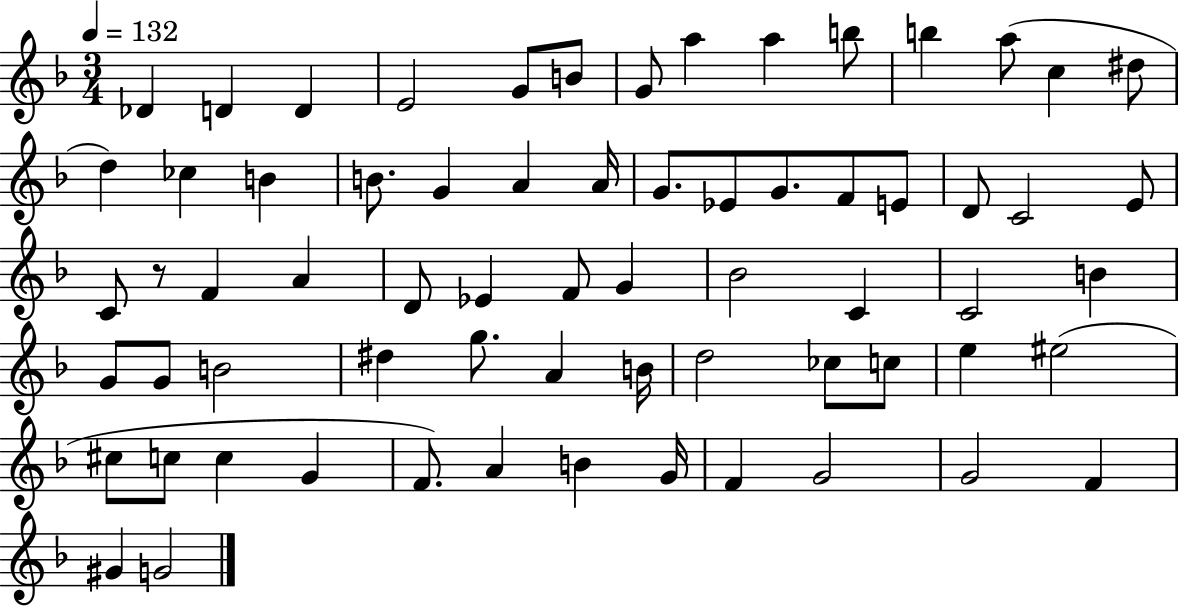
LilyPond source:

{
  \clef treble
  \numericTimeSignature
  \time 3/4
  \key f \major
  \tempo 4 = 132
  des'4 d'4 d'4 | e'2 g'8 b'8 | g'8 a''4 a''4 b''8 | b''4 a''8( c''4 dis''8 | \break d''4) ces''4 b'4 | b'8. g'4 a'4 a'16 | g'8. ees'8 g'8. f'8 e'8 | d'8 c'2 e'8 | \break c'8 r8 f'4 a'4 | d'8 ees'4 f'8 g'4 | bes'2 c'4 | c'2 b'4 | \break g'8 g'8 b'2 | dis''4 g''8. a'4 b'16 | d''2 ces''8 c''8 | e''4 eis''2( | \break cis''8 c''8 c''4 g'4 | f'8.) a'4 b'4 g'16 | f'4 g'2 | g'2 f'4 | \break gis'4 g'2 | \bar "|."
}